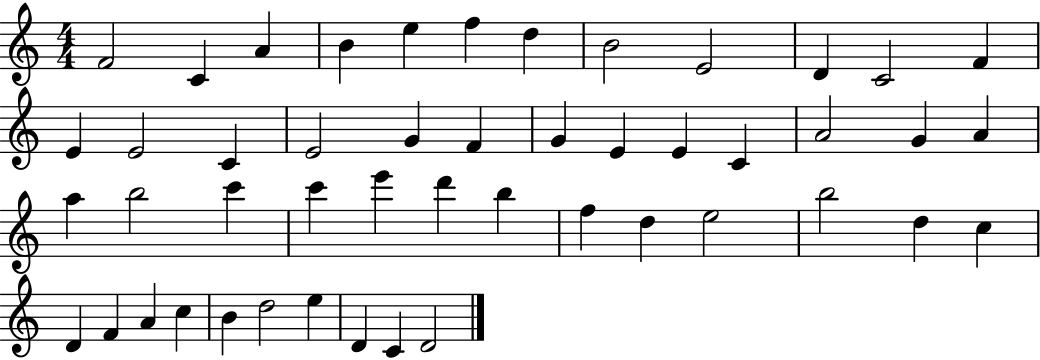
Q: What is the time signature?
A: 4/4